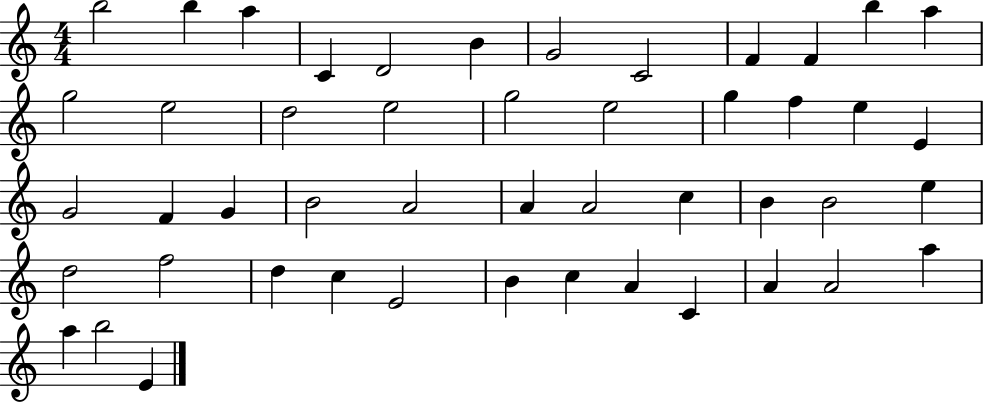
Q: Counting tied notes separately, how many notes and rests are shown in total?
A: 48